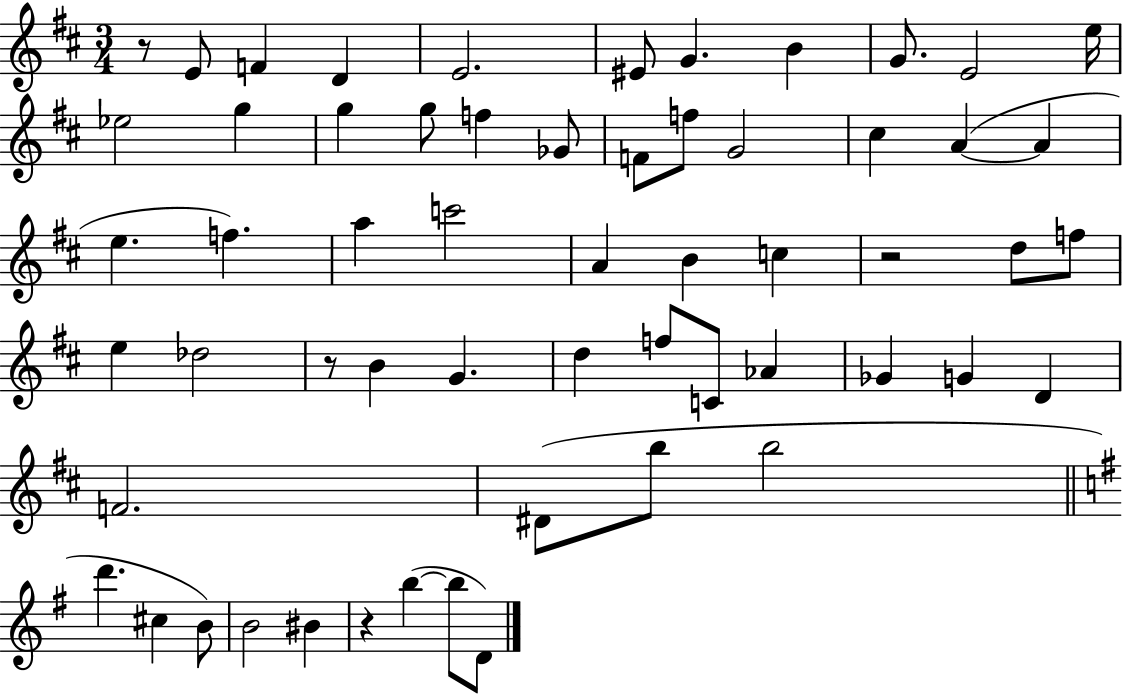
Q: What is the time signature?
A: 3/4